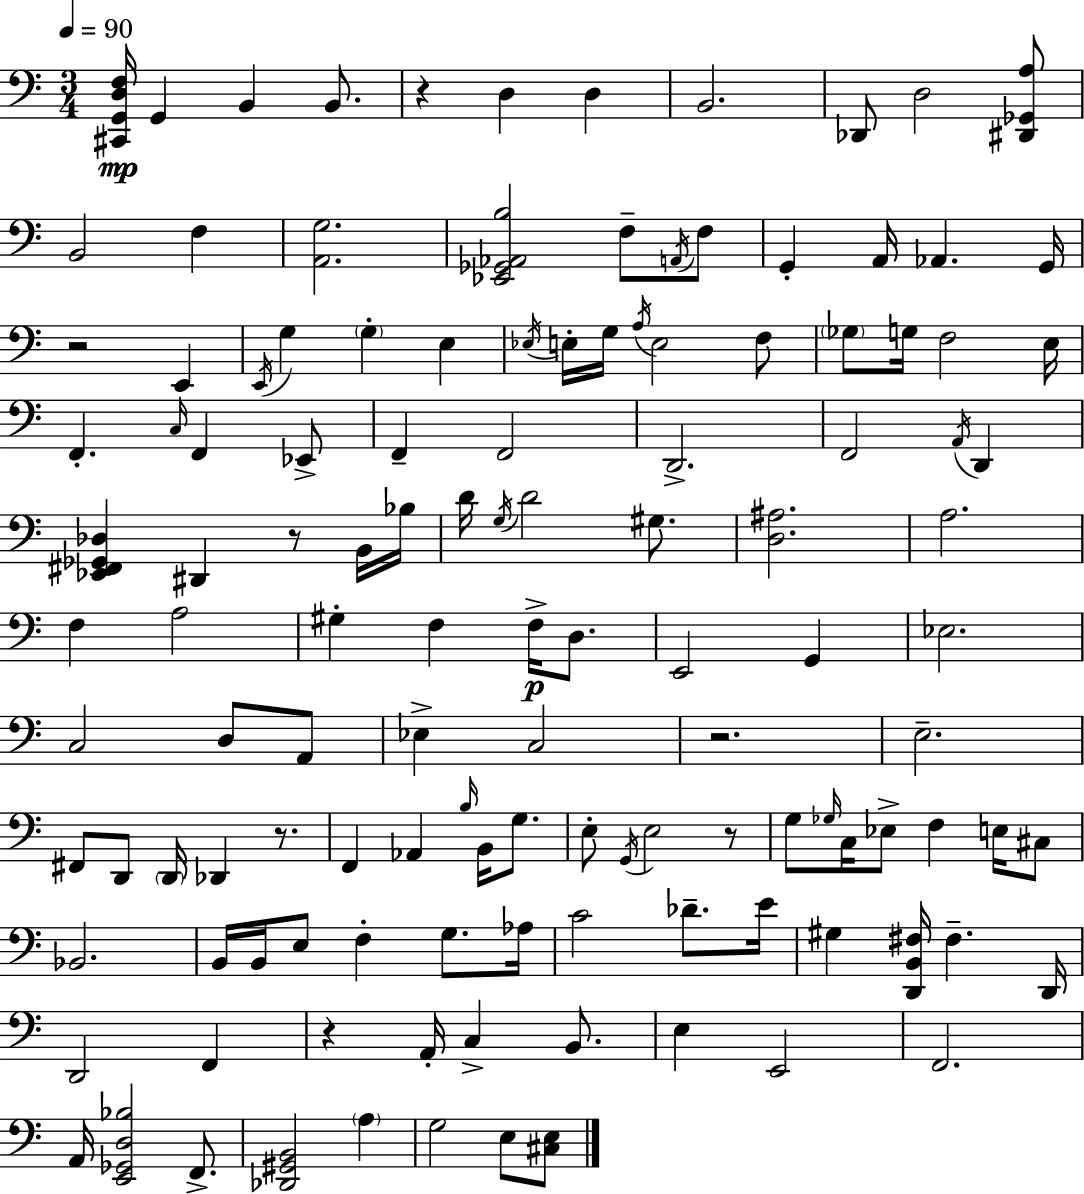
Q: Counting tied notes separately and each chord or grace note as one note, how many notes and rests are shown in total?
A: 127